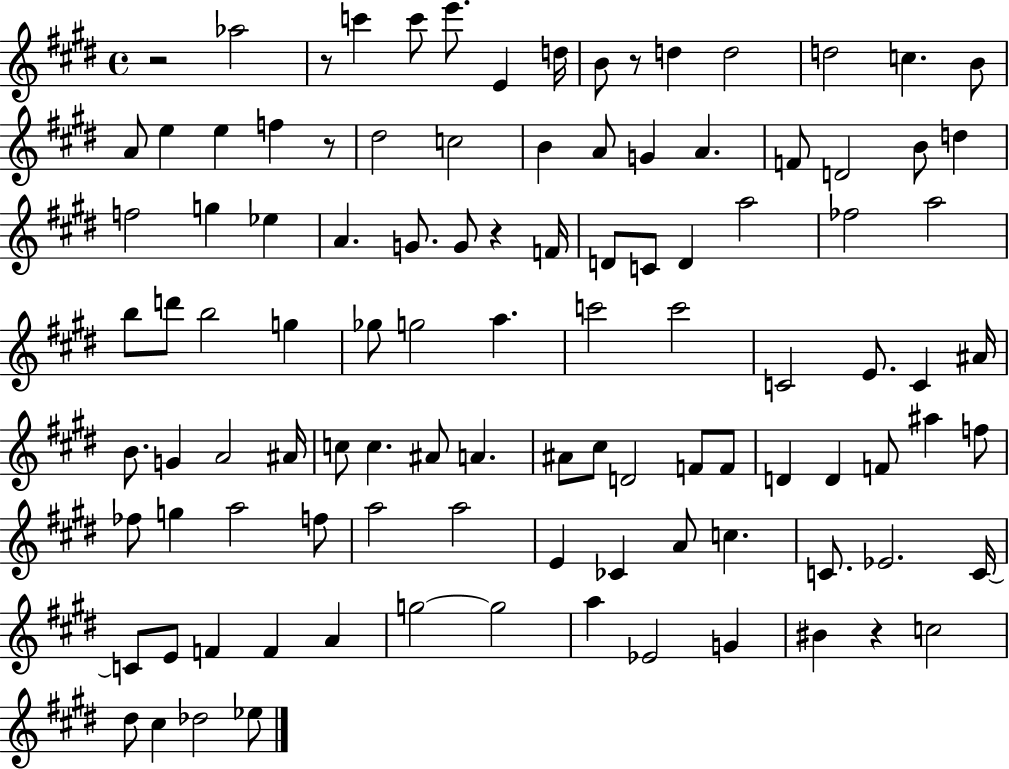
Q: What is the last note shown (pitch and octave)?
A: Eb5